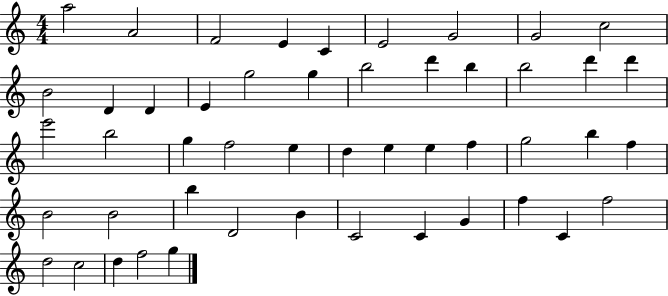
{
  \clef treble
  \numericTimeSignature
  \time 4/4
  \key c \major
  a''2 a'2 | f'2 e'4 c'4 | e'2 g'2 | g'2 c''2 | \break b'2 d'4 d'4 | e'4 g''2 g''4 | b''2 d'''4 b''4 | b''2 d'''4 d'''4 | \break e'''2 b''2 | g''4 f''2 e''4 | d''4 e''4 e''4 f''4 | g''2 b''4 f''4 | \break b'2 b'2 | b''4 d'2 b'4 | c'2 c'4 g'4 | f''4 c'4 f''2 | \break d''2 c''2 | d''4 f''2 g''4 | \bar "|."
}